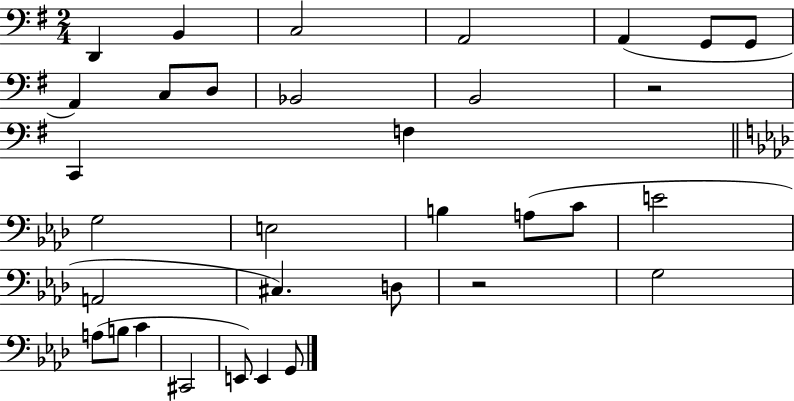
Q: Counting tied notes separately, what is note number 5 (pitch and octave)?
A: A2